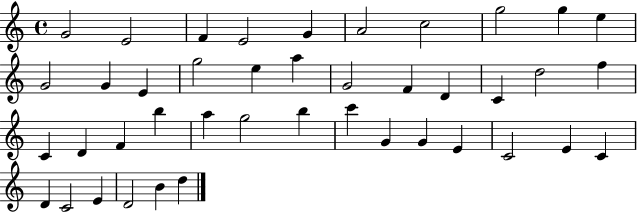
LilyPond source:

{
  \clef treble
  \time 4/4
  \defaultTimeSignature
  \key c \major
  g'2 e'2 | f'4 e'2 g'4 | a'2 c''2 | g''2 g''4 e''4 | \break g'2 g'4 e'4 | g''2 e''4 a''4 | g'2 f'4 d'4 | c'4 d''2 f''4 | \break c'4 d'4 f'4 b''4 | a''4 g''2 b''4 | c'''4 g'4 g'4 e'4 | c'2 e'4 c'4 | \break d'4 c'2 e'4 | d'2 b'4 d''4 | \bar "|."
}